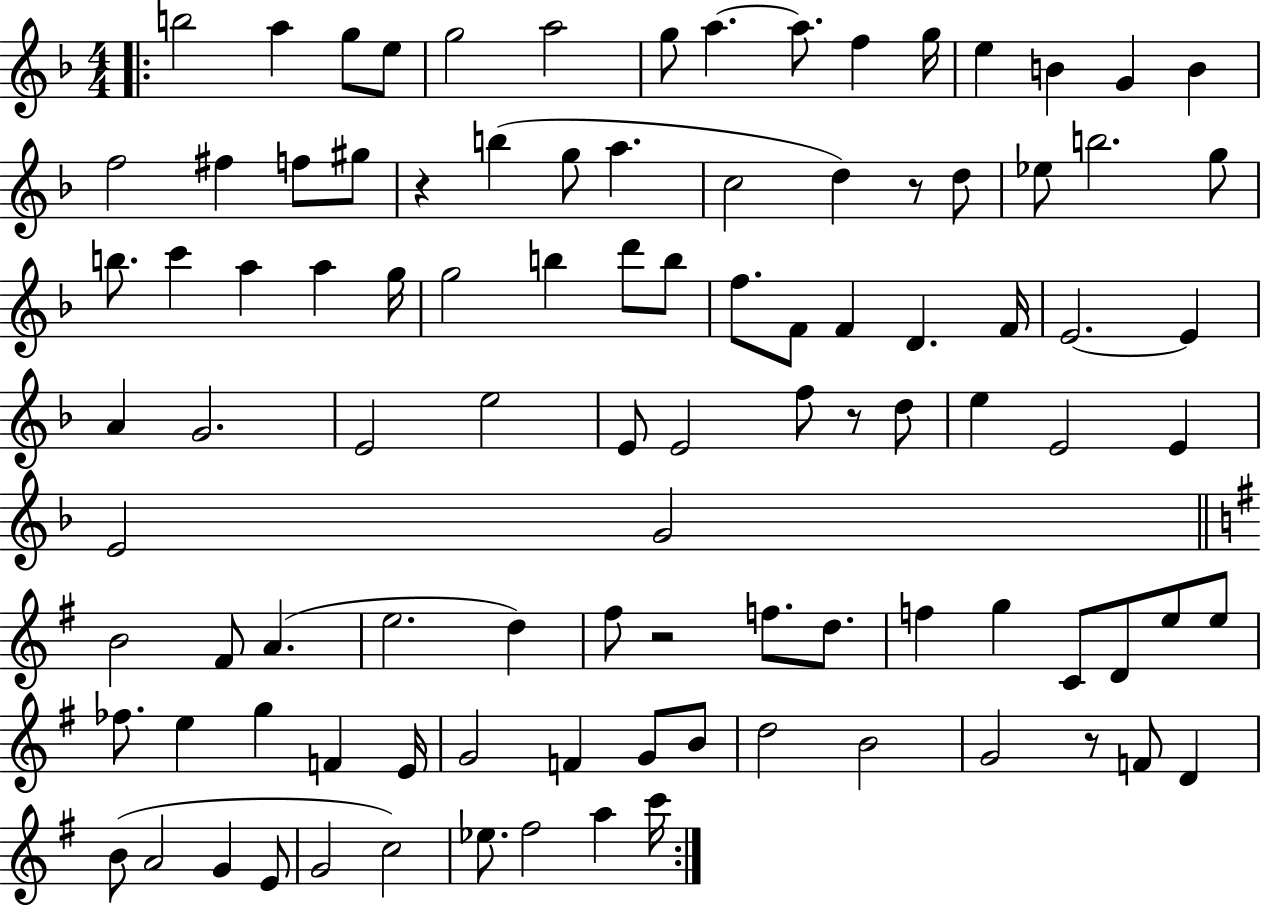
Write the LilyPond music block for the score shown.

{
  \clef treble
  \numericTimeSignature
  \time 4/4
  \key f \major
  \repeat volta 2 { \bar ".|:" b''2 a''4 g''8 e''8 | g''2 a''2 | g''8 a''4.~ a''8. f''4 g''16 | e''4 b'4 g'4 b'4 | \break f''2 fis''4 f''8 gis''8 | r4 b''4( g''8 a''4. | c''2 d''4) r8 d''8 | ees''8 b''2. g''8 | \break b''8. c'''4 a''4 a''4 g''16 | g''2 b''4 d'''8 b''8 | f''8. f'8 f'4 d'4. f'16 | e'2.~ e'4 | \break a'4 g'2. | e'2 e''2 | e'8 e'2 f''8 r8 d''8 | e''4 e'2 e'4 | \break e'2 g'2 | \bar "||" \break \key e \minor b'2 fis'8 a'4.( | e''2. d''4) | fis''8 r2 f''8. d''8. | f''4 g''4 c'8 d'8 e''8 e''8 | \break fes''8. e''4 g''4 f'4 e'16 | g'2 f'4 g'8 b'8 | d''2 b'2 | g'2 r8 f'8 d'4 | \break b'8( a'2 g'4 e'8 | g'2 c''2) | ees''8. fis''2 a''4 c'''16 | }
}